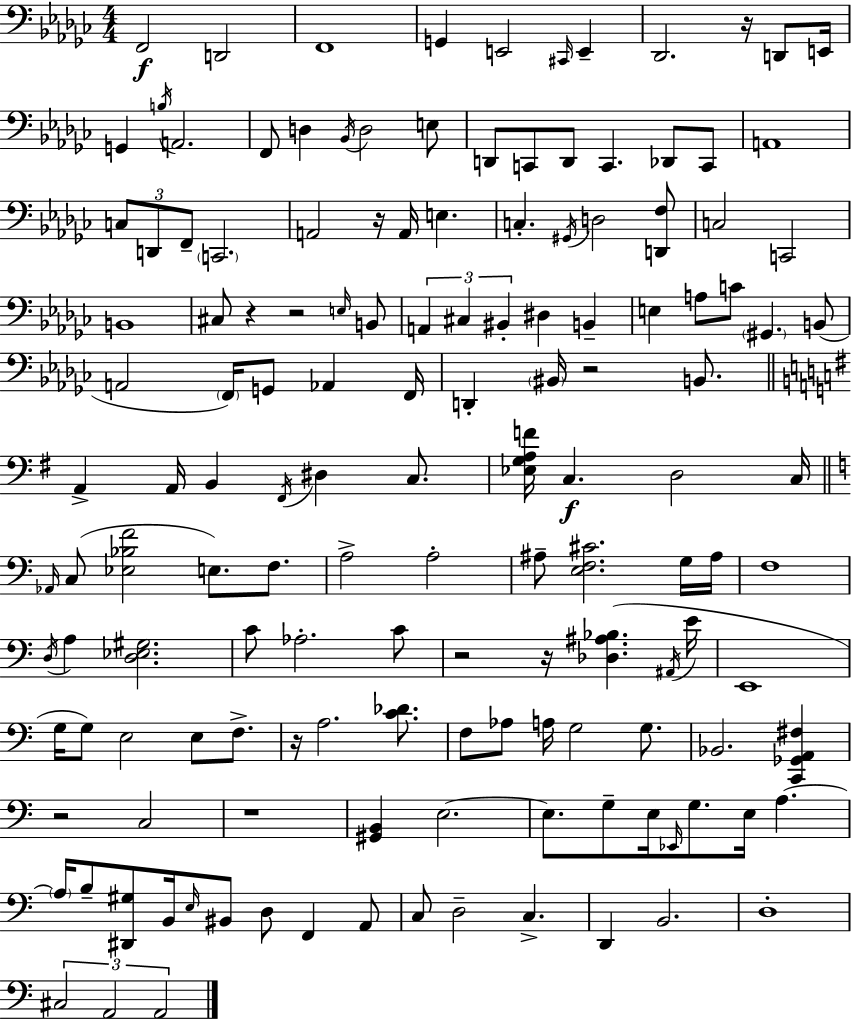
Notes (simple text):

F2/h D2/h F2/w G2/q E2/h {C#2/s} E2/q Db2/h. R/s D2/e E2/s G2/q {B3/s} A2/h. F2/e D3/q {Bb2/s} D3/h E3/e D2/e C2/e D2/e C2/q. Db2/e C2/e A2/w 3(C3/e D2/e F2/e) C2/h. A2/h R/s A2/s E3/q. C3/q. {G#2/s} D3/h [D2,F3]/e C3/h C2/h B2/w C#3/e R/q R/h {E3/s} B2/e 3(A2/q C#3/q B#2/q) D#3/q B2/q E3/q A3/e C4/e G#2/q. B2/e A2/h F2/s G2/e Ab2/q F2/s D2/q B#2/s R/h B2/e. A2/q A2/s B2/q {F#2/s} D#3/q C3/e. [Eb3,G3,A3,F4]/s C3/q. D3/h C3/s {Ab2/s} C3/e [Eb3,Bb3,F4]/h E3/e. F3/e. A3/h A3/h A#3/e [E3,F3,C#4]/h. G3/s A#3/s F3/w {D3/s} A3/q [D3,Eb3,G#3]/h. C4/e Ab3/h. C4/e R/h R/s [Db3,A#3,Bb3]/q. {A#2/s} E4/s E2/w G3/s G3/e E3/h E3/e F3/e. R/s A3/h. [C4,Db4]/e. F3/e Ab3/e A3/s G3/h G3/e. Bb2/h. [C2,Gb2,A2,F#3]/q R/h C3/h R/w [G#2,B2]/q E3/h. E3/e. G3/e E3/s {Eb2/s} G3/e. E3/s A3/q. A3/s B3/e [D#2,G#3]/e B2/s {E3/s} B#2/e D3/e F2/q A2/e C3/e D3/h C3/q. D2/q B2/h. D3/w 3(C#3/h A2/h A2/h)